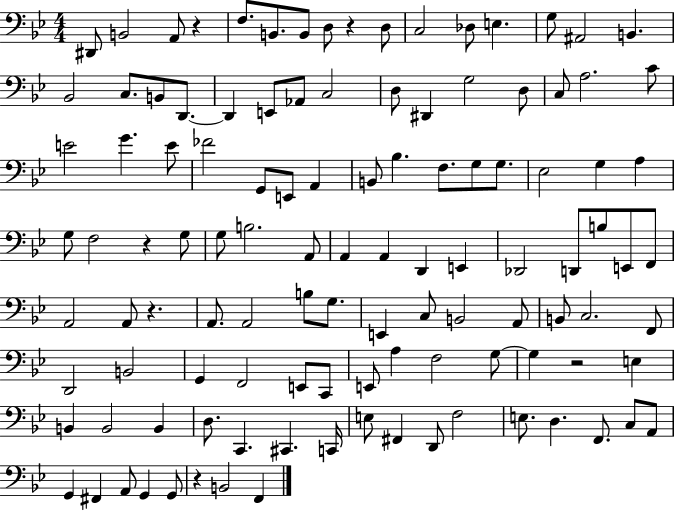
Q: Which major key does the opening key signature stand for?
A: Bb major